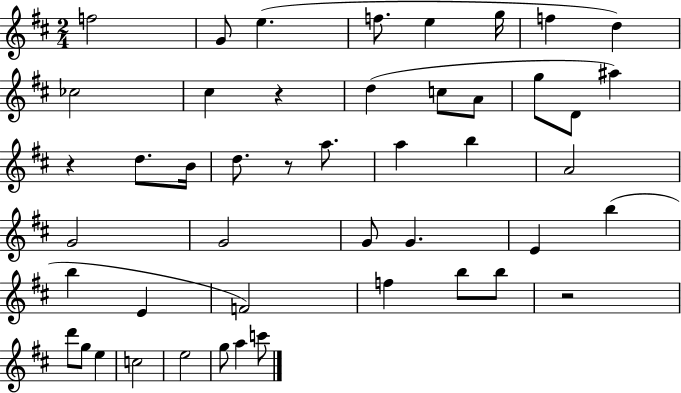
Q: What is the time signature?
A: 2/4